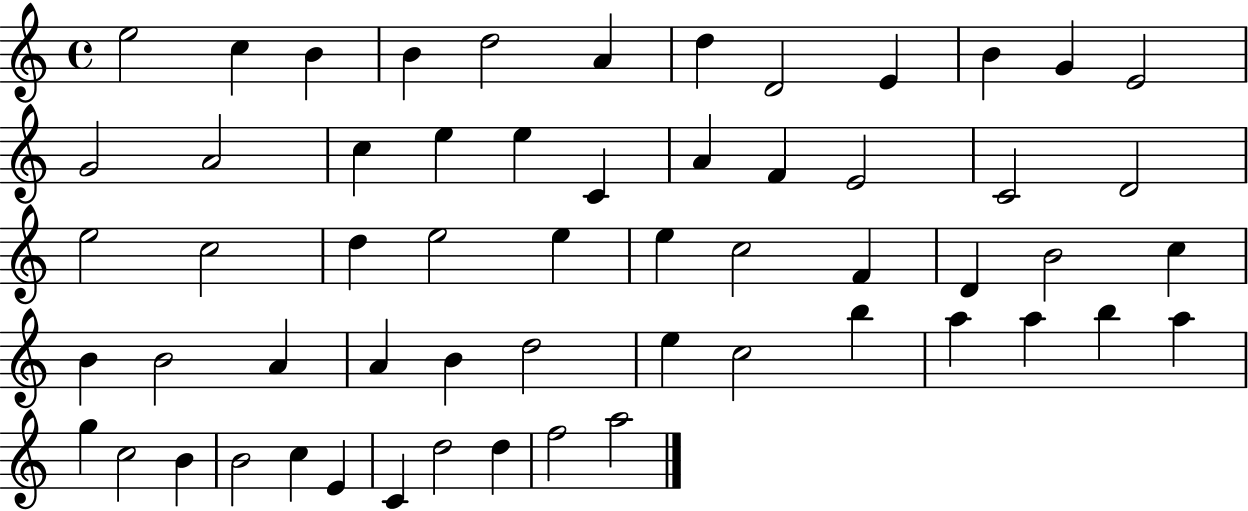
X:1
T:
M:C
L:1/8
K:C
e4 c2 B2 | B2 d4 A2 | d2 D4 E2 | B2 G2 E4 |
G4 A4 | c2 e2 e2 C2 | A2 F2 E4 | C4 D4 |
e4 c4 | d2 e4 e2 | e2 c4 F2 | D2 B4 c2 |
B2 B4 A2 | A2 B2 d4 | e2 c4 b2 | a2 a2 b2 a2 |
g2 c4 B2 | B4 c2 E2 | C2 d4 d2 | f4 a4 |]